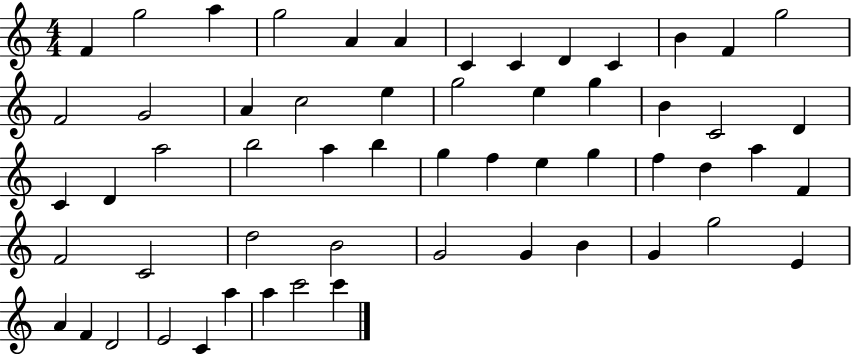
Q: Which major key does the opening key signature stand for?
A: C major